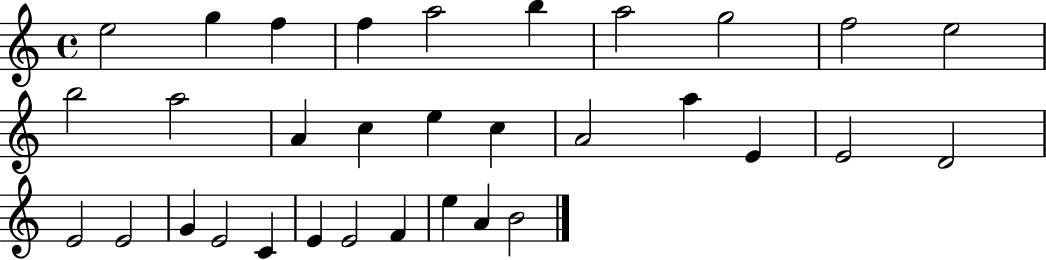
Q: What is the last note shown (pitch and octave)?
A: B4